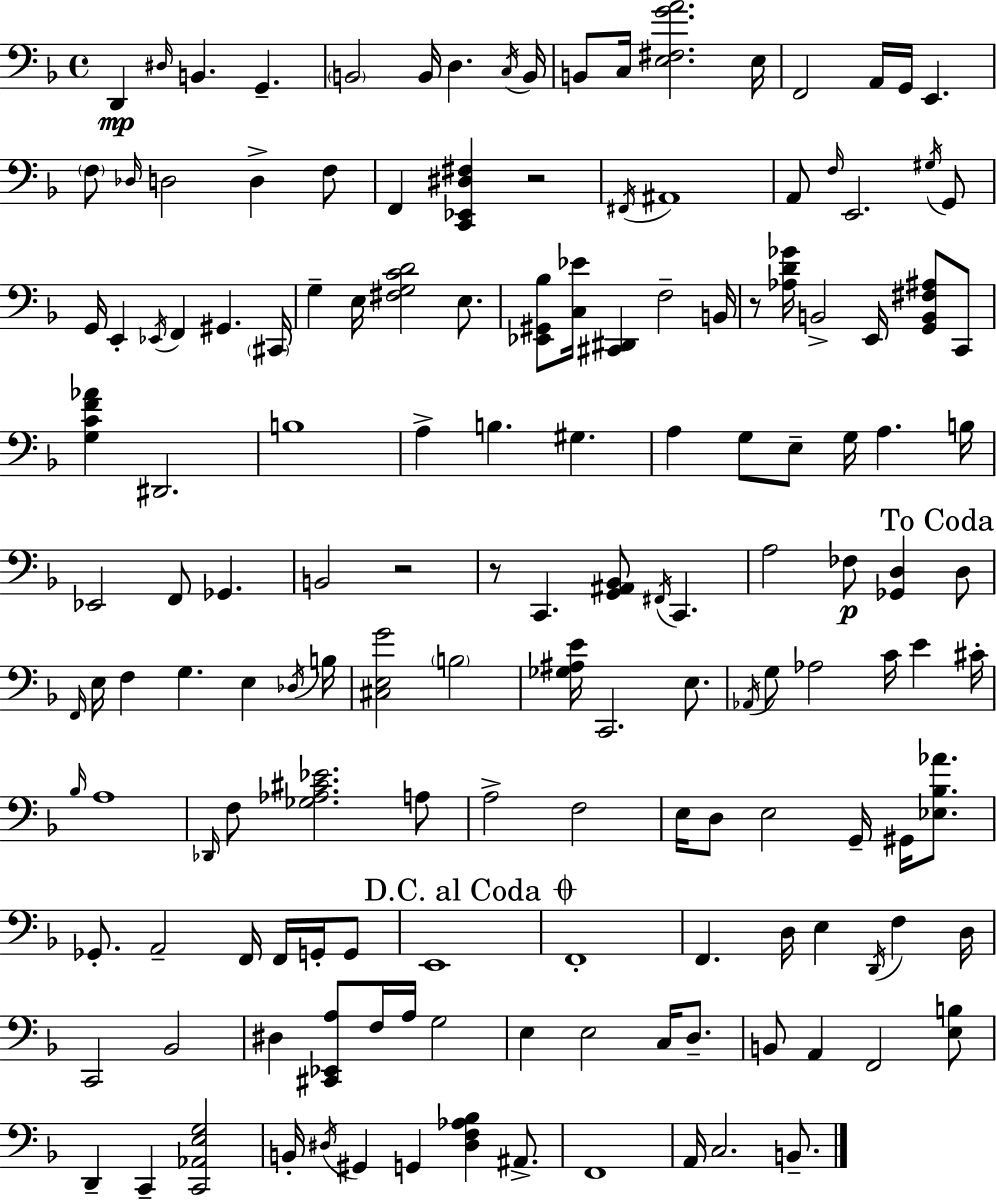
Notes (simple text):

D2/q {D#3/s} B2/q. G2/q. B2/h B2/s D3/q. {C3/s} B2/s B2/e C3/s [E3,F#3,G4,A4]/h. E3/s F2/h A2/s G2/s E2/q. F3/e {Db3/s} D3/h D3/q F3/e F2/q [C2,Eb2,D#3,F#3]/q R/h {F#2/s} A#2/w A2/e {F3/s} E2/h. {G#3/s} G2/e G2/s E2/q {Eb2/s} F2/q G#2/q. C#2/s G3/q E3/s [F#3,G3,C4,D4]/h E3/e. [Eb2,G#2,Bb3]/e [C3,Eb4]/s [C#2,D#2]/q F3/h B2/s R/e [Ab3,D4,Gb4]/s B2/h E2/s [G2,B2,F#3,A#3]/e C2/e [G3,C4,F4,Ab4]/q D#2/h. B3/w A3/q B3/q. G#3/q. A3/q G3/e E3/e G3/s A3/q. B3/s Eb2/h F2/e Gb2/q. B2/h R/h R/e C2/q. [G2,A#2,Bb2]/e {F#2/s} C2/q. A3/h Fb3/e [Gb2,D3]/q D3/e {F2/s} E3/s F3/q G3/q. E3/q {Db3/s} B3/s [C#3,E3,G4]/h B3/h [Gb3,A#3,E4]/s C2/h. E3/e. {Ab2/s} G3/e Ab3/h C4/s E4/q C#4/s {Bb3/s} A3/w {Db2/s} F3/e [Gb3,Ab3,C#4,Eb4]/h. A3/e A3/h F3/h E3/s D3/e E3/h G2/s G#2/s [Eb3,Bb3,Ab4]/e. Gb2/e. A2/h F2/s F2/s G2/s G2/e E2/w F2/w F2/q. D3/s E3/q {D2/s} F3/q D3/s C2/h Bb2/h D#3/q [C#2,Eb2,A3]/e F3/s A3/s G3/h E3/q E3/h C3/s D3/e. B2/e A2/q F2/h [E3,B3]/e D2/q C2/q [C2,Ab2,E3,G3]/h B2/s {D#3/s} G#2/q G2/q [D#3,F3,Ab3,Bb3]/q A#2/e. F2/w A2/s C3/h. B2/e.